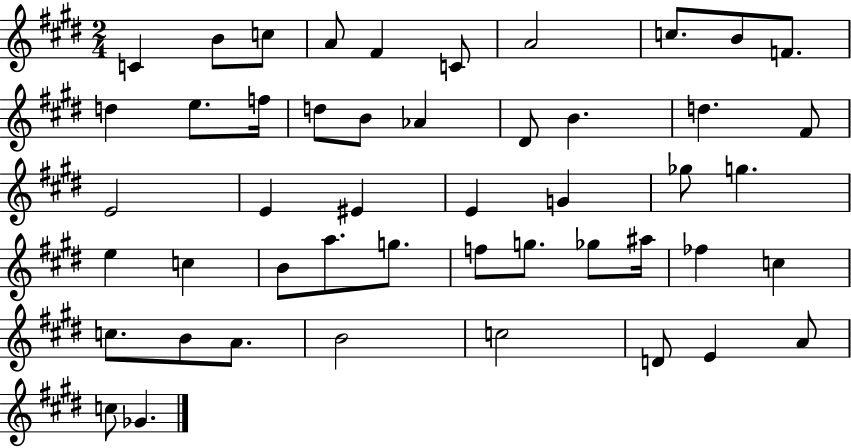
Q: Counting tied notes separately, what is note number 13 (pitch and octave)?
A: F5